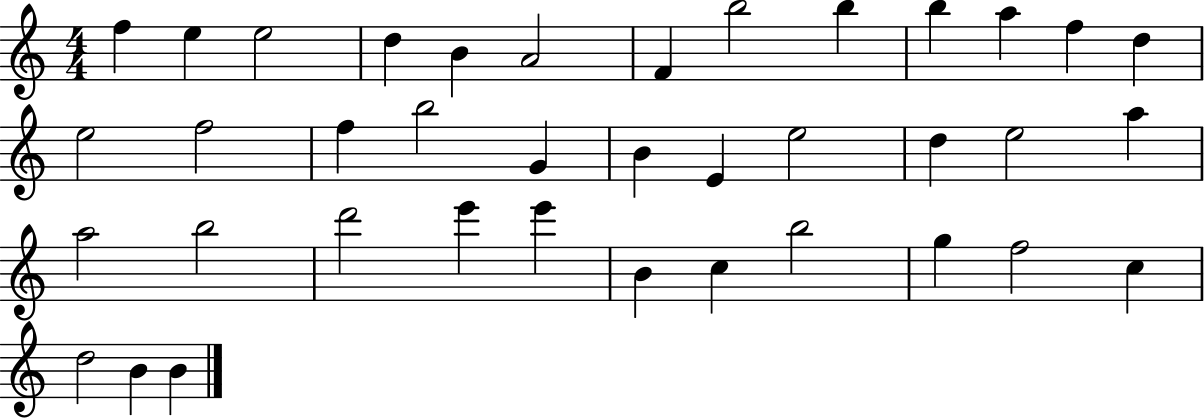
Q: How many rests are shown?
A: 0